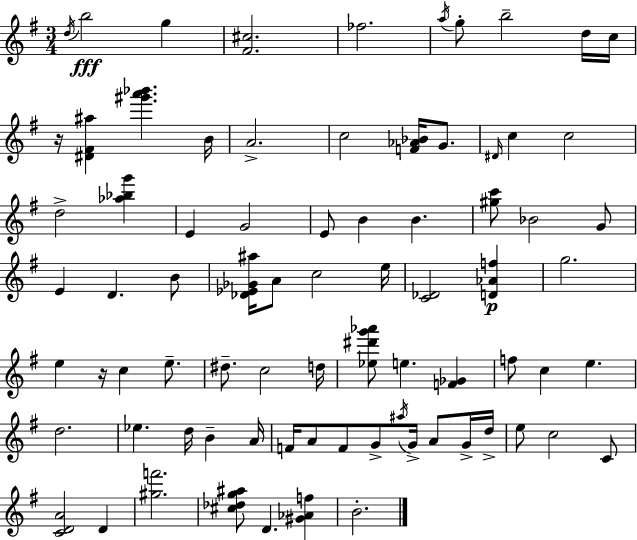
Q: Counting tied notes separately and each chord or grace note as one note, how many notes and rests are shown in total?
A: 78